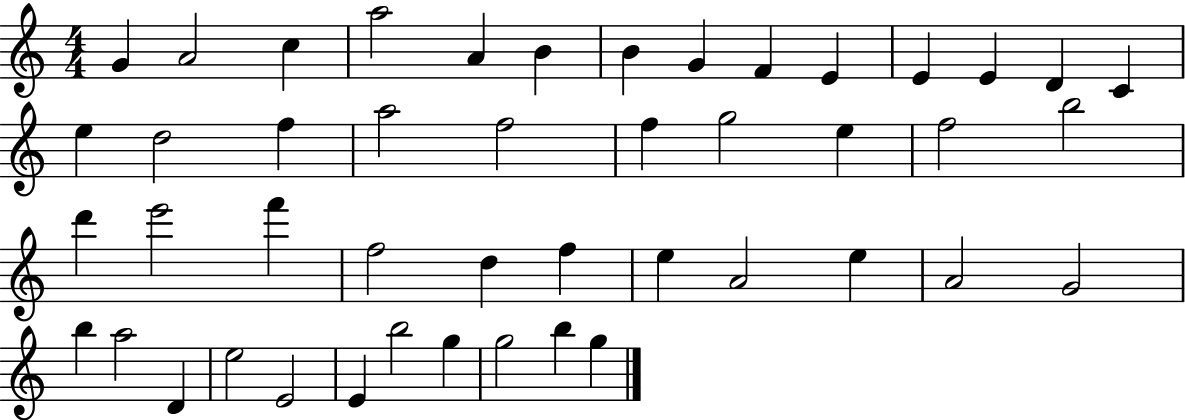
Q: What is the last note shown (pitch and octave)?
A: G5